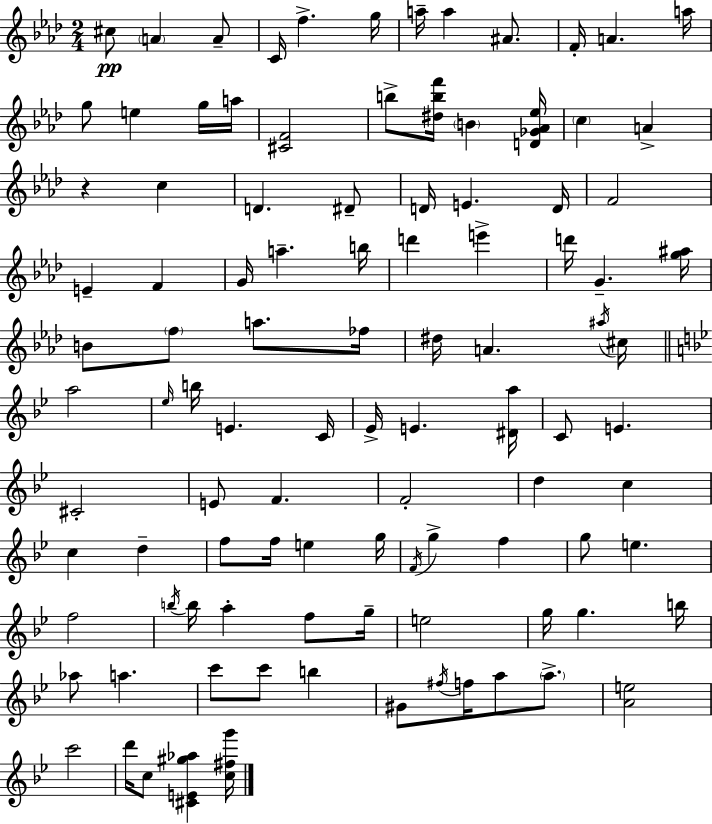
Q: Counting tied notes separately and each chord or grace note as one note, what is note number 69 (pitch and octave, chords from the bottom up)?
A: E5